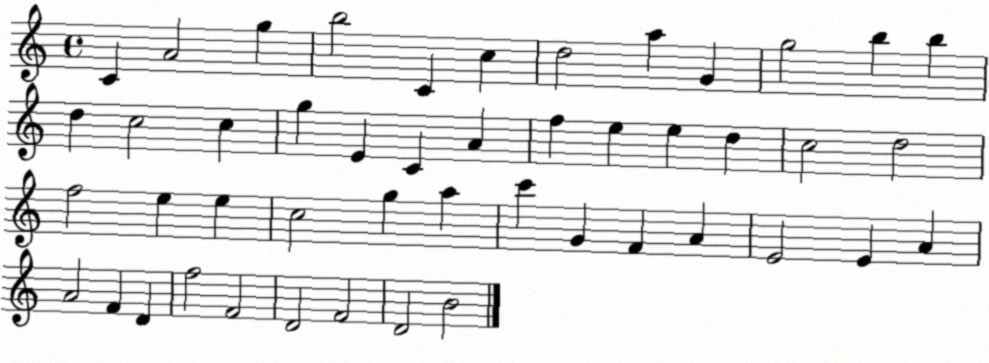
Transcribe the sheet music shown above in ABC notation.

X:1
T:
M:C
L:1/8
K:C
C2 A4 g2 | b4 C2 c2 | d4 a2 G2 | g4 b2 b2 |
d2 c4 c2 | g2 E2 C2 A2 | f2 e2 e2 d2 | c4 d4 |
f4 e2 e2 | c4 g2 a2 | c'2 G2 F2 A2 | E4 E2 A2 |
A4 F2 D2 | f4 F4 | D4 F4 | D4 B4 |]